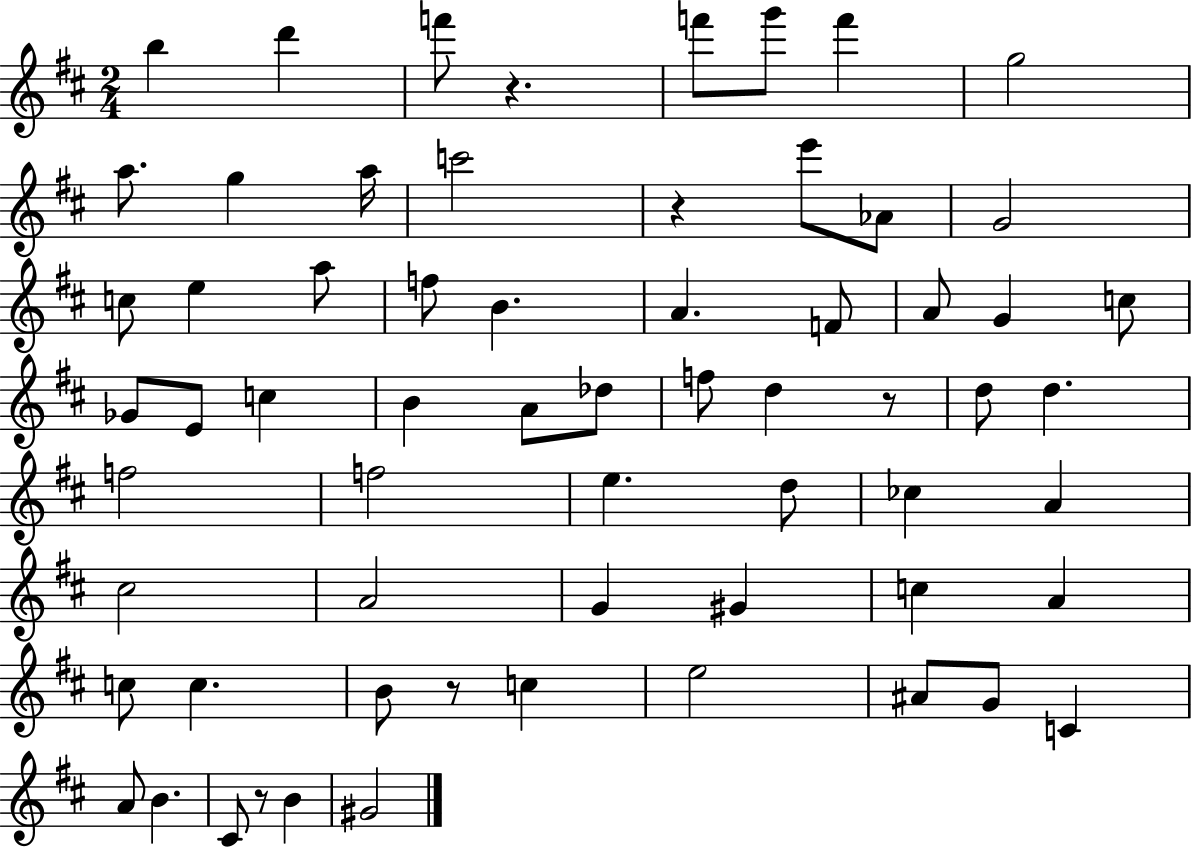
{
  \clef treble
  \numericTimeSignature
  \time 2/4
  \key d \major
  b''4 d'''4 | f'''8 r4. | f'''8 g'''8 f'''4 | g''2 | \break a''8. g''4 a''16 | c'''2 | r4 e'''8 aes'8 | g'2 | \break c''8 e''4 a''8 | f''8 b'4. | a'4. f'8 | a'8 g'4 c''8 | \break ges'8 e'8 c''4 | b'4 a'8 des''8 | f''8 d''4 r8 | d''8 d''4. | \break f''2 | f''2 | e''4. d''8 | ces''4 a'4 | \break cis''2 | a'2 | g'4 gis'4 | c''4 a'4 | \break c''8 c''4. | b'8 r8 c''4 | e''2 | ais'8 g'8 c'4 | \break a'8 b'4. | cis'8 r8 b'4 | gis'2 | \bar "|."
}